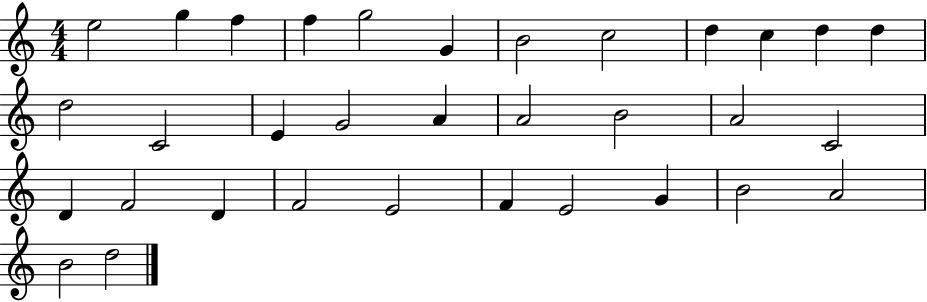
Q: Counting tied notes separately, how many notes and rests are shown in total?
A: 33